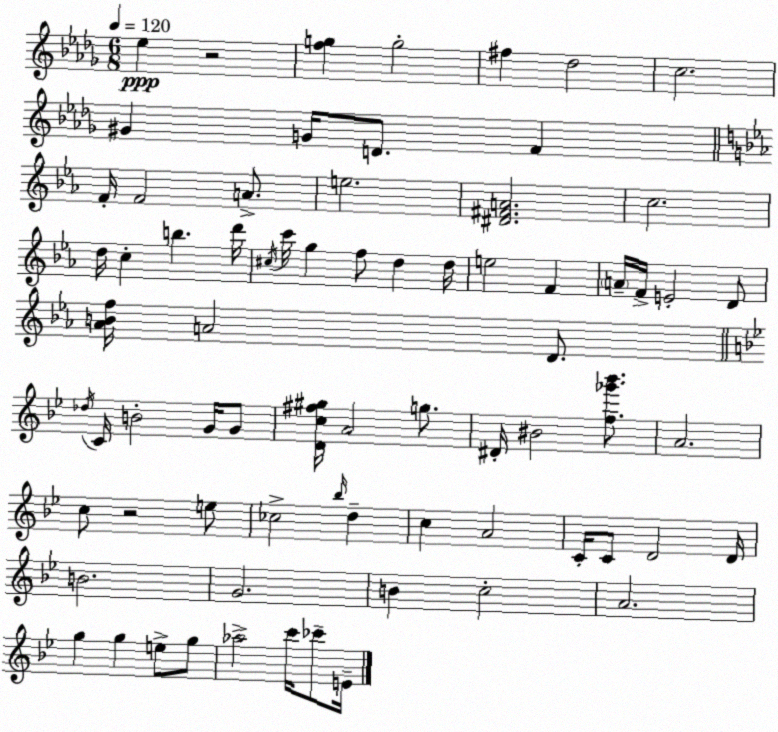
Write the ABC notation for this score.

X:1
T:
M:6/8
L:1/8
Q:1/4=120
K:Bbm
!ppp!e2 z4 | [f=g]2 .=g4 | ^f2 d4 | c6 |
^G2 =G/2 =D3/2 F2 ||
K:Eb
.F/2 F4 !accent!=A3/2 | =e6 | [^D^F=A]6 | c6 |
d/2 .c2 =b3 d'/2 | {/^c/2} =c'/2 g2 f d2 d/2 | =e4 F2 | !tenuto!=A/2 !accent!F/2 .=E4 D |
[A=Bf]/2 =A4 D3/2 ||
K:Bb
{/_d/2} C/2 .=B4 G/2 G | [Dc^f^g]/2 A4 =g3/2 | .^D/2 ^B4 [f_g'_b']3/2 | A6 |
c z4 =e | !accent!_c4 {b/2} !tenuto!d2 | c2 A4 | .C/2 C D4 D/2 |
=B6 | G6 | =B2 .c4 | A6 |
g2 g2 !accent!=e g | !accent!_a4 c'/2 !tenuto!_c' !tenuto!=E/2 |]